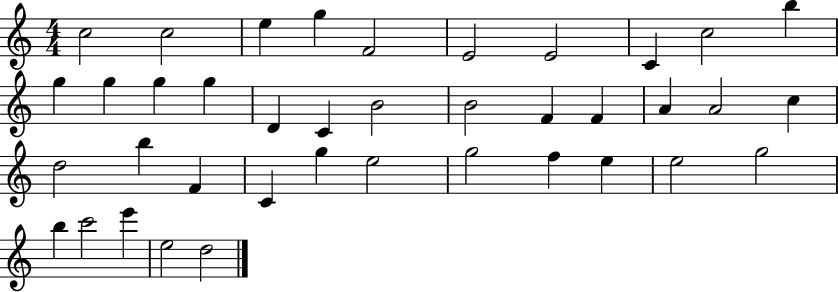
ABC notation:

X:1
T:
M:4/4
L:1/8
K:C
c4 c4 | e2 g2 F4 | E4 E4 | C2 c4 b2 |
g2 g2 g2 g2 | D2 C2 B4 | B4 F2 F2 | A2 A4 c2 |
d4 b2 F2 | C2 g2 e4 | g4 f2 e2 | e4 g4 |
b2 c'4 e'2 | e4 d4 |]